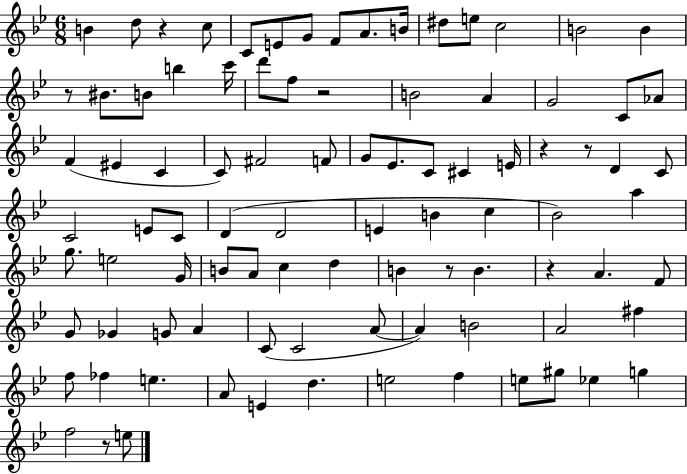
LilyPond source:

{
  \clef treble
  \numericTimeSignature
  \time 6/8
  \key bes \major
  b'4 d''8 r4 c''8 | c'8 e'8 g'8 f'8 a'8. b'16 | dis''8 e''8 c''2 | b'2 b'4 | \break r8 bis'8. b'8 b''4 c'''16 | d'''8 f''8 r2 | b'2 a'4 | g'2 c'8 aes'8 | \break f'4( eis'4 c'4 | c'8) fis'2 f'8 | g'8 ees'8. c'8 cis'4 e'16 | r4 r8 d'4 c'8 | \break c'2 e'8 c'8 | d'4( d'2 | e'4 b'4 c''4 | bes'2) a''4 | \break g''8. e''2 g'16 | b'8 a'8 c''4 d''4 | b'4 r8 b'4. | r4 a'4. f'8 | \break g'8 ges'4 g'8 a'4 | c'8( c'2 a'8~ | a'4) b'2 | a'2 fis''4 | \break f''8 fes''4 e''4. | a'8 e'4 d''4. | e''2 f''4 | e''8 gis''8 ees''4 g''4 | \break f''2 r8 e''8 | \bar "|."
}